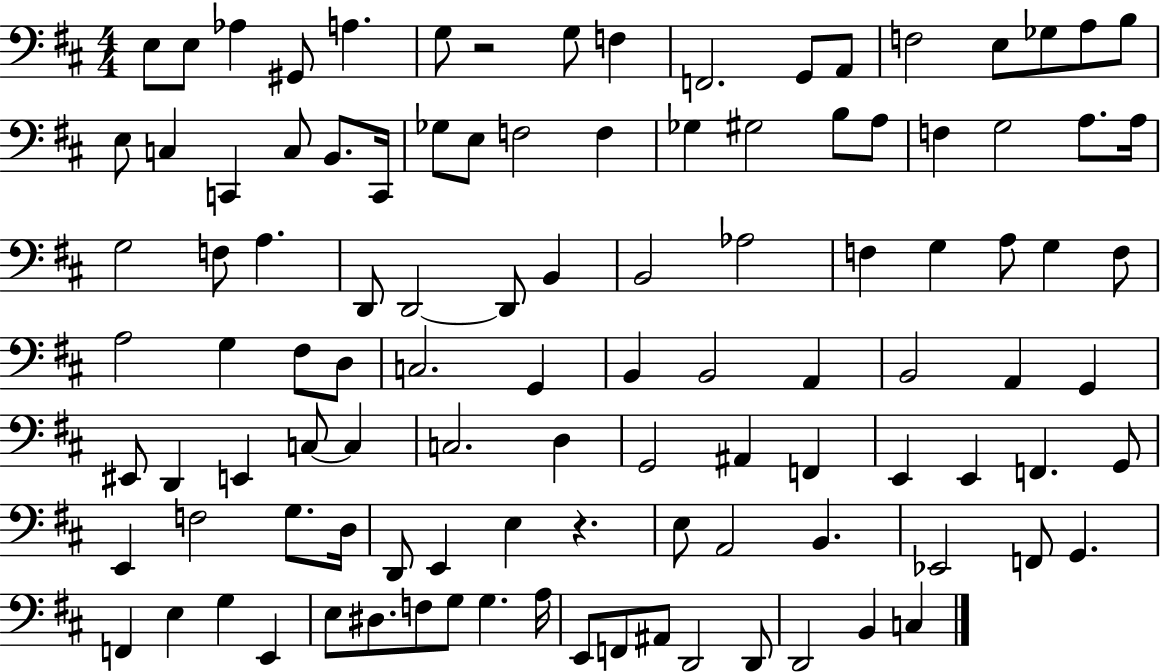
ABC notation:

X:1
T:
M:4/4
L:1/8
K:D clef=bass
E, E, _A,2 ^G,, =A,3 | G, z4 G, =F,2 | =F,,6 G,, A,, | =F,4 E, _G, A, B, |
E, =C,2 =C,,2 =C, B,,3/2 =C,,/2 | _G, E, =F,4 =F,2 | _G,2 ^G,4 B, A, | =F,2 G,4 A,3/2 A,/2 |
G,4 =F, A,3 | D,, D,,4- D,, B,,2 | B,,4 _A,4 | =F,2 G,2 A, G,2 =F, |
A,4 G,2 F, D, | =C,6 G,,2 | B,,2 B,,4 A,,2 | B,,4 A,,2 G,,2 |
^E,, D,,2 =E,,2 =C,- =C,2 | =C,6 D,2 | G,,4 ^A,,2 =F,,2 | E,,2 E,,2 =F,,3 G,, |
E,,2 =F,4 G,3/2 D,/2 | D,, E,,2 E,2 z3 | E, A,,4 B,,3 | _E,,4 =F,, G,,3 |
=F,,2 E,2 G,2 E,,2 | E, ^D,3/2 =F, G, G,3 A,/2 | E,, =F,, ^A,, D,,4 D,, | D,,4 B,,2 =C,2 |]